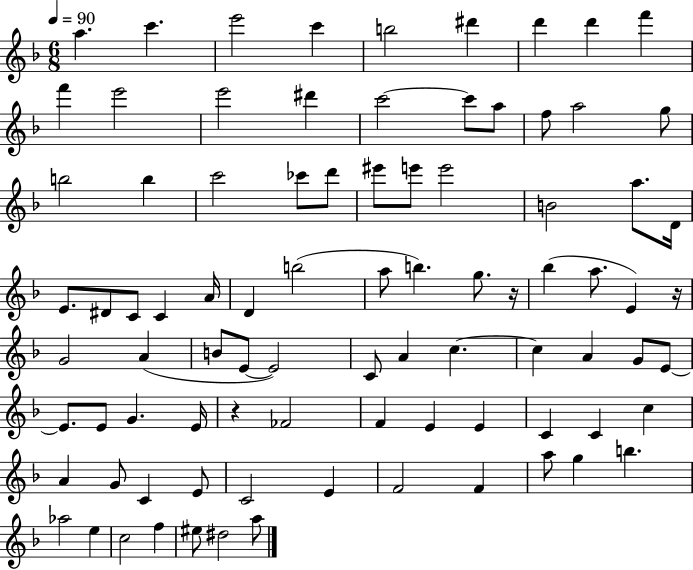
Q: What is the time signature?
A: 6/8